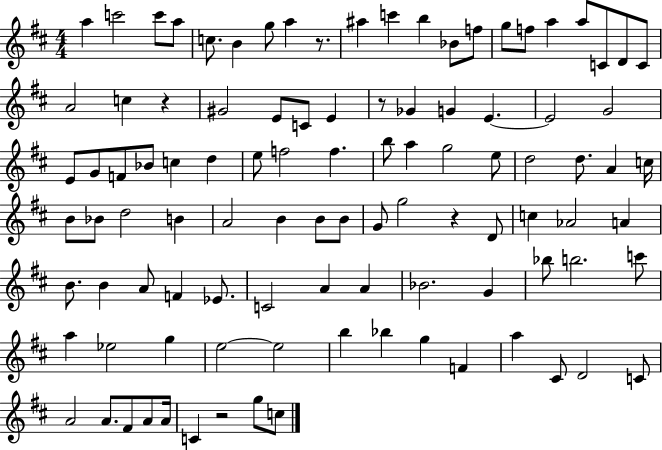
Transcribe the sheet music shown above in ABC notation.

X:1
T:
M:4/4
L:1/8
K:D
a2 =c'4 =c' a | =c3/2 B2 g a2 z3/2 | ^a2 =c'2 b2 _B =f | g =f a2 a =C D =C |
A4 =c2 z2 | ^G4 E =C E2 | z _G2 =G2 E3- | E4 G4 |
E G =F _B =c2 d2 | e =f4 =f3 | b a2 g4 e | d4 d3/2 A2 =c/2 |
B _B d4 =B2 | A4 B2 B B | G g4 z2 D | =c2 _A4 =A2 |
B3/2 B2 A =F2 _E3/2 | =C4 A2 A2 | _B6 G2 | _b =b6 =c' |
a2 _e4 g2 | e4- e4 | b2 _b2 g2 =F2 | a2 C D4 =C |
A4 A3/2 F A A/2 | =C2 z4 g =c |]